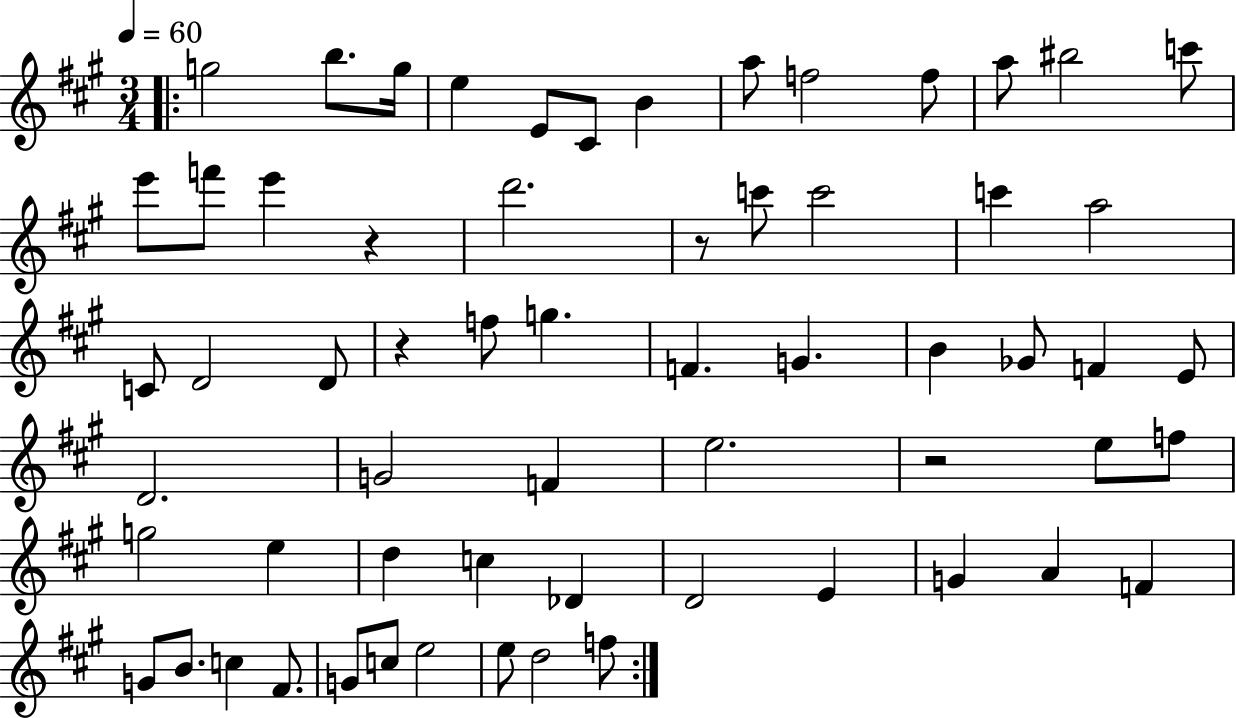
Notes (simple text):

G5/h B5/e. G5/s E5/q E4/e C#4/e B4/q A5/e F5/h F5/e A5/e B#5/h C6/e E6/e F6/e E6/q R/q D6/h. R/e C6/e C6/h C6/q A5/h C4/e D4/h D4/e R/q F5/e G5/q. F4/q. G4/q. B4/q Gb4/e F4/q E4/e D4/h. G4/h F4/q E5/h. R/h E5/e F5/e G5/h E5/q D5/q C5/q Db4/q D4/h E4/q G4/q A4/q F4/q G4/e B4/e. C5/q F#4/e. G4/e C5/e E5/h E5/e D5/h F5/e